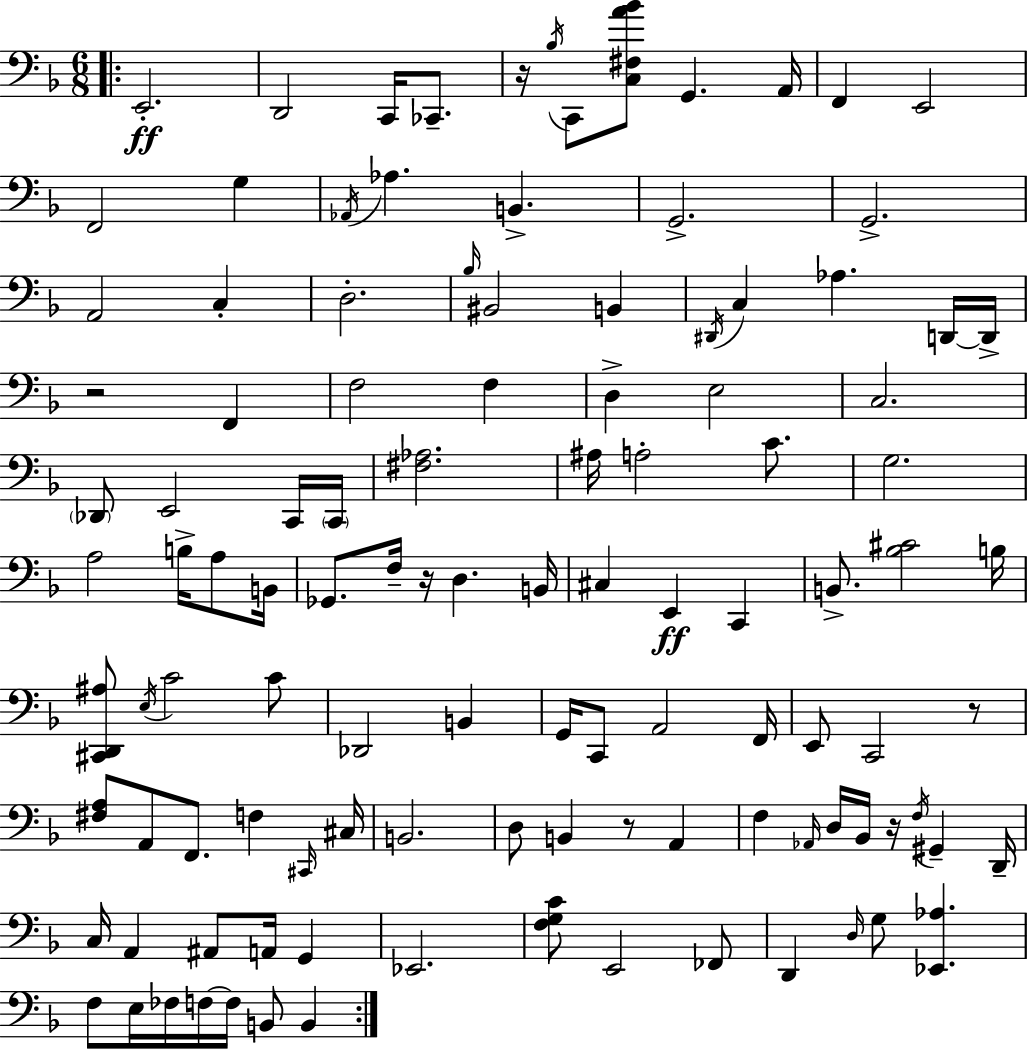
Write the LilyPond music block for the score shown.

{
  \clef bass
  \numericTimeSignature
  \time 6/8
  \key d \minor
  \repeat volta 2 { \bar ".|:" e,2.-.\ff | d,2 c,16 ces,8.-- | r16 \acciaccatura { bes16 } c,8 <c fis a' bes'>8 g,4. a,16 | f,4 e,2 | \break f,2 g4 | \acciaccatura { aes,16 } aes4. b,4.-> | g,2.-> | g,2.-> | \break a,2 c4-. | d2.-. | \grace { bes16 } bis,2 b,4 | \acciaccatura { dis,16 } c4 aes4. d,16~ d,16-> | \break r2 f,4 | f2 f4 | d4-> e2 | c2. | \break \parenthesize des,8 e,2 c,16 \parenthesize c,16 | <fis aes>2. | ais16 a2-. c'8. | g2. | \break a2 b16-> a8 b,16 | ges,8. f16-- r16 d4. b,16 | cis4 e,4\ff c,4 | b,8.-> <bes cis'>2 b16 | \break <cis, d, ais>8 \acciaccatura { e16 } c'2 c'8 | des,2 b,4 | g,16 c,8 a,2 f,16 | e,8 c,2 r8 | \break <fis a>8 a,8 f,8. f4 \grace { cis,16 } cis16 | b,2. | d8 b,4 r8 a,4 | f4 \grace { aes,16 } d16 bes,16 r16 \acciaccatura { f16 } gis,4-- d,16-- | \break c16 a,4 ais,8 a,16 g,4 | ees,2. | <f g c'>8 e,2 fes,8 | d,4 \grace { d16 } g8 <ees, aes>4. | \break f8 e16 fes16 f16~ f16 b,8 b,4 | }
}